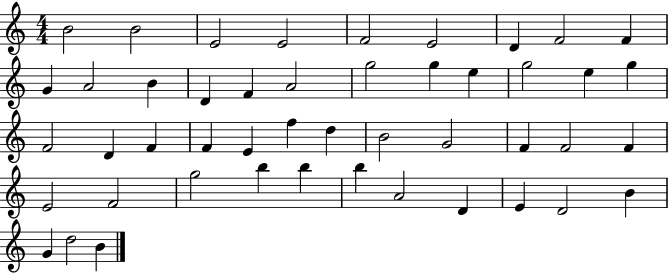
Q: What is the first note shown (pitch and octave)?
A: B4